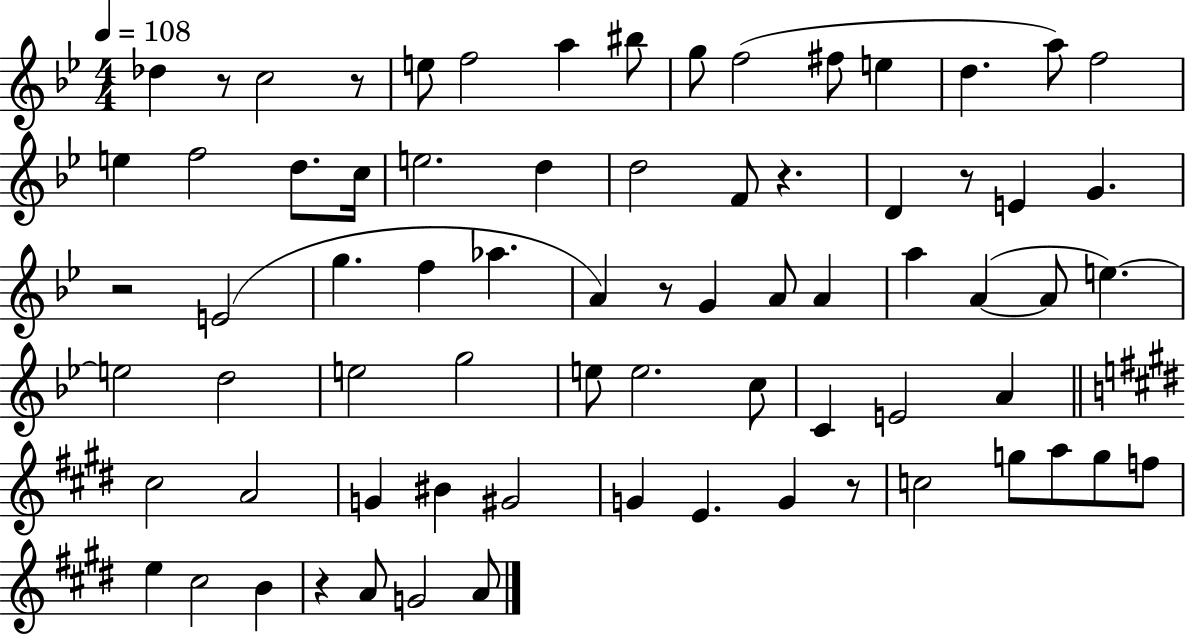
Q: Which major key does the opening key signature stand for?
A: Bb major